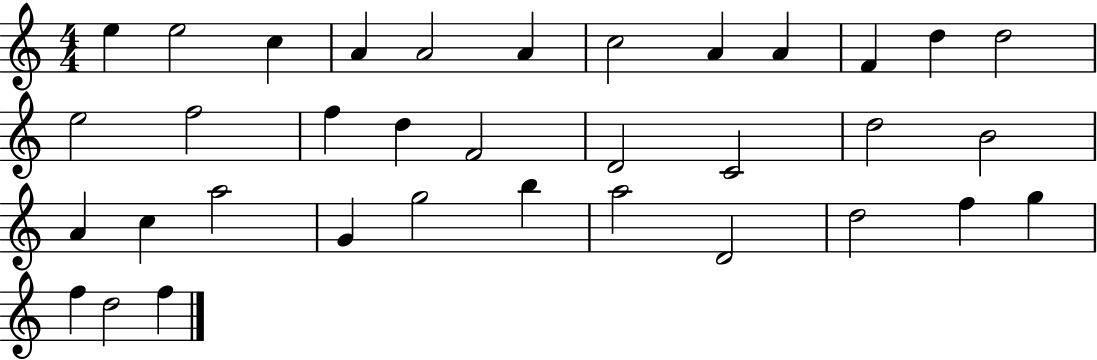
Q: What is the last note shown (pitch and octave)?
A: F5